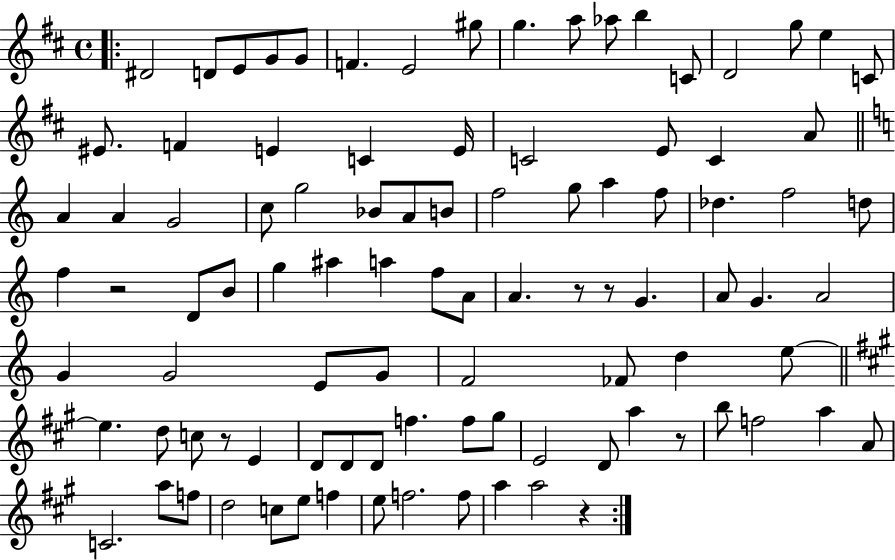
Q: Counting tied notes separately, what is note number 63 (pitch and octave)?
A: E5